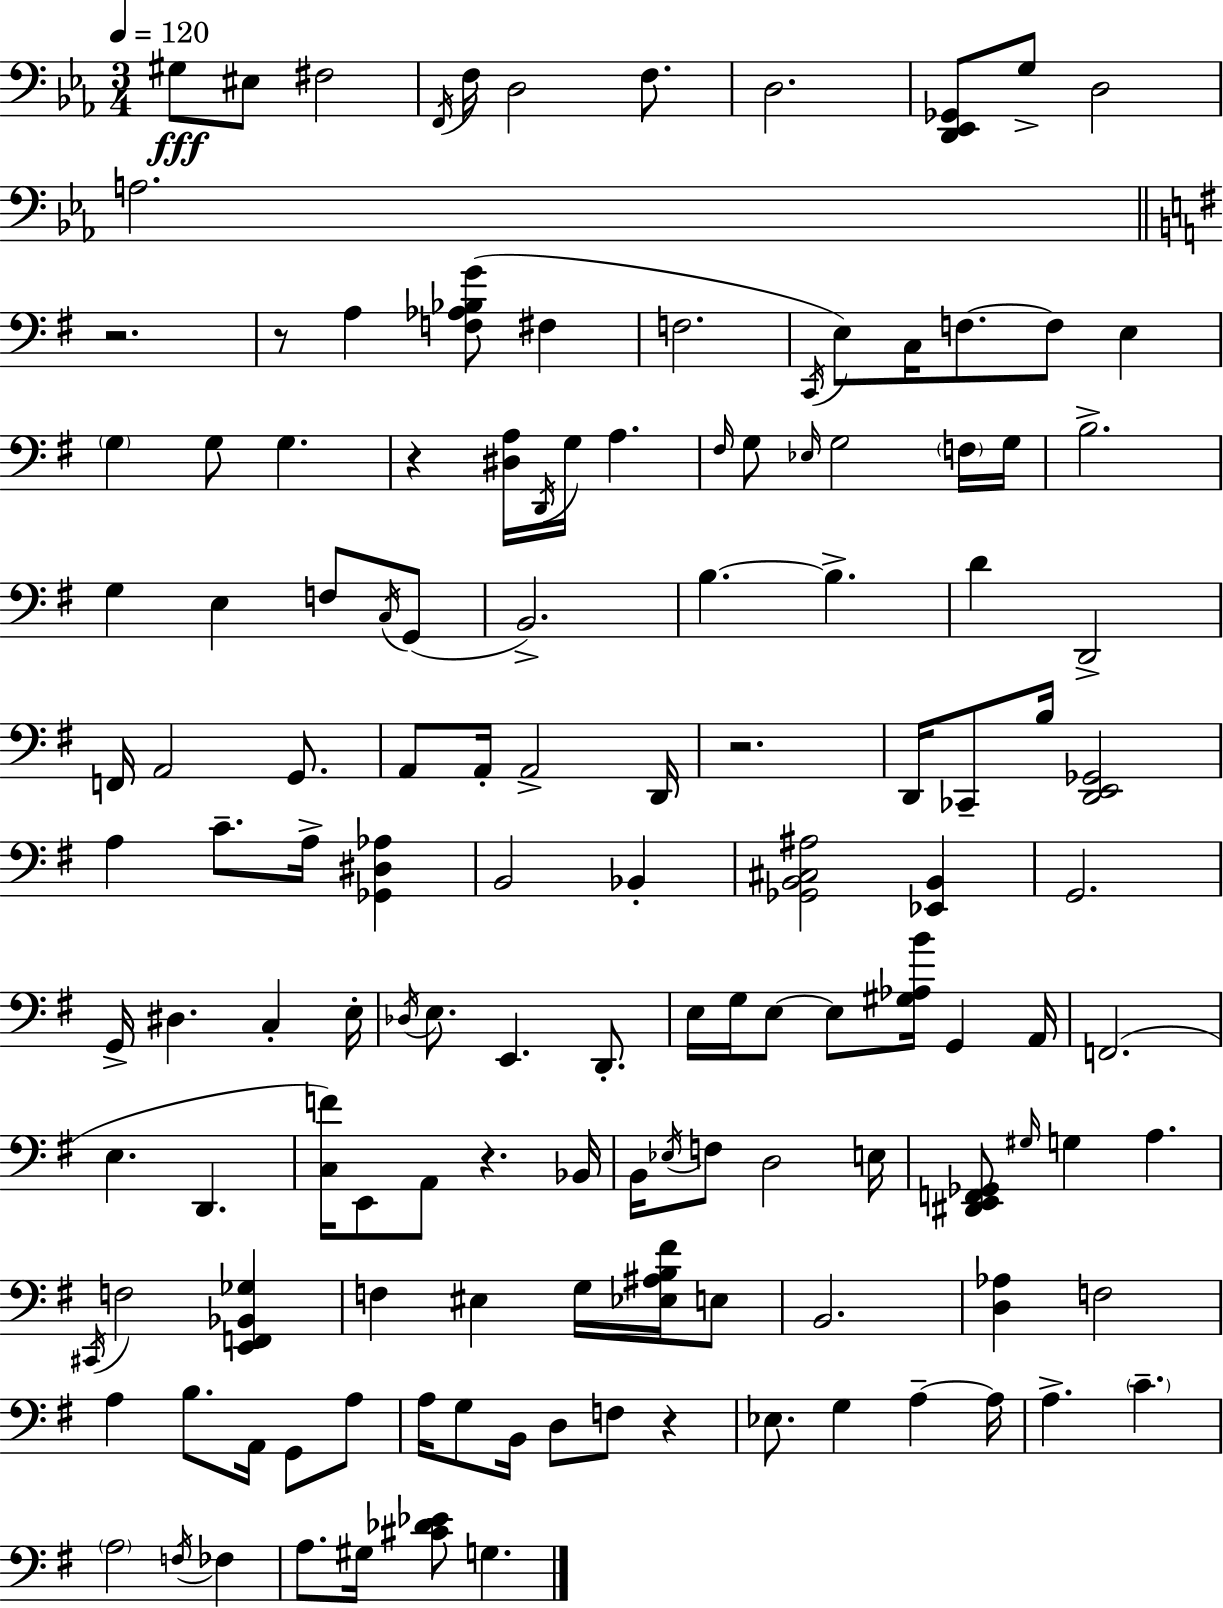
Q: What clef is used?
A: bass